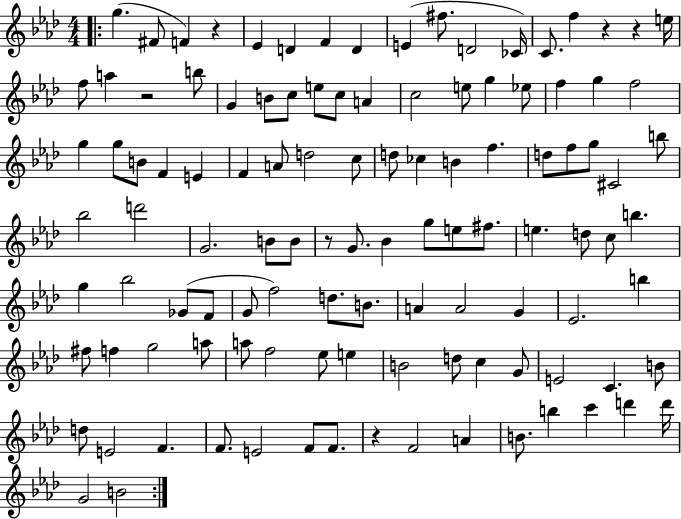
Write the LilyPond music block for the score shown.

{
  \clef treble
  \numericTimeSignature
  \time 4/4
  \key aes \major
  \repeat volta 2 { \bar ".|:" g''4.( fis'8 f'4) r4 | ees'4 d'4 f'4 d'4 | e'4( fis''8. d'2 ces'16) | c'8. f''4 r4 r4 e''16 | \break f''8 a''4 r2 b''8 | g'4 b'8 c''8 e''8 c''8 a'4 | c''2 e''8 g''4 ees''8 | f''4 g''4 f''2 | \break g''4 g''8 b'8 f'4 e'4 | f'4 a'8 d''2 c''8 | d''8 ces''4 b'4 f''4. | d''8 f''8 g''8 cis'2 b''8 | \break bes''2 d'''2 | g'2. b'8 b'8 | r8 g'8. bes'4 g''8 e''8 fis''8. | e''4. d''8 c''8 b''4. | \break g''4 bes''2 ges'8( f'8 | g'8 f''2) d''8. b'8. | a'4 a'2 g'4 | ees'2. b''4 | \break fis''8 f''4 g''2 a''8 | a''8 f''2 ees''8 e''4 | b'2 d''8 c''4 g'8 | e'2 c'4. b'8 | \break d''8 e'2 f'4. | f'8. e'2 f'8 f'8. | r4 f'2 a'4 | b'8. b''4 c'''4 d'''4 d'''16 | \break g'2 b'2 | }
}